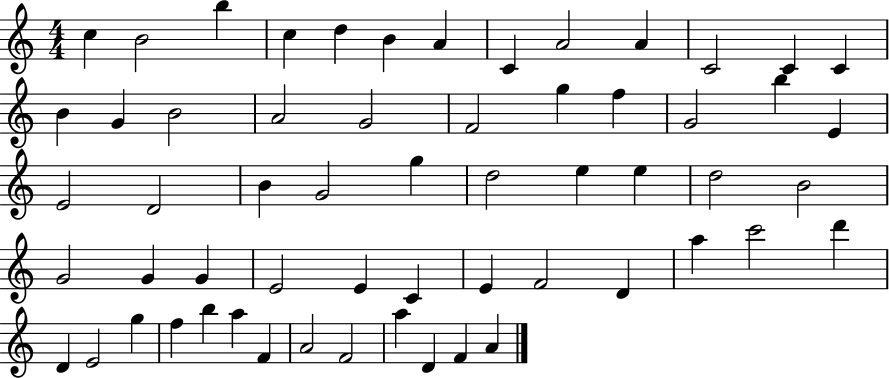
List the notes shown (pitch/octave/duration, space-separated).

C5/q B4/h B5/q C5/q D5/q B4/q A4/q C4/q A4/h A4/q C4/h C4/q C4/q B4/q G4/q B4/h A4/h G4/h F4/h G5/q F5/q G4/h B5/q E4/q E4/h D4/h B4/q G4/h G5/q D5/h E5/q E5/q D5/h B4/h G4/h G4/q G4/q E4/h E4/q C4/q E4/q F4/h D4/q A5/q C6/h D6/q D4/q E4/h G5/q F5/q B5/q A5/q F4/q A4/h F4/h A5/q D4/q F4/q A4/q